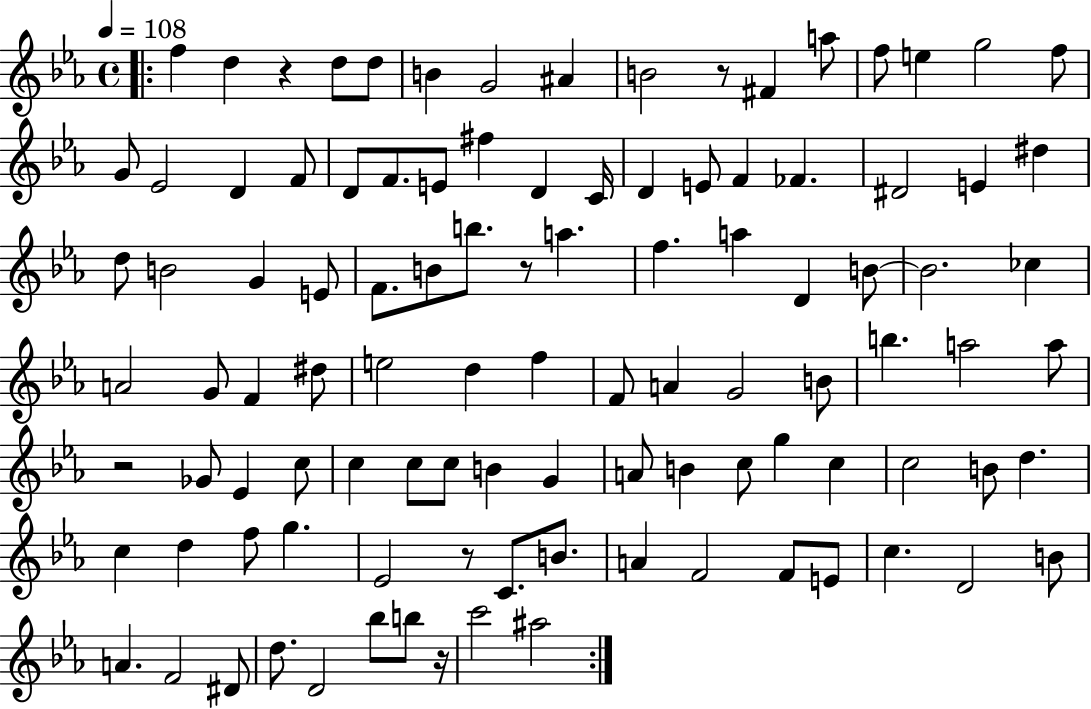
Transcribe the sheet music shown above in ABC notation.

X:1
T:
M:C
L:1/8
Q:1/4=108
K:Eb
|: f2 d2 z2 d d | =B2 G4 ^A2 | =B4 z ^F2 =a | f =e2 g4 f |
G E4 D2 F | D F3/2 =E ^f2 D2 C/2 | D2 =E F2 _F3 | ^D4 =E2 ^d2 |
d =B4 G2 =E | F3/2 =B =b3/2 z =a3 | f3 =a2 D2 =B- | =B6 _c2 |
=A4 G F2 ^d | =e4 d2 f2 | F =A2 G4 =B | =b3 =a4 =a |
z4 _G E2 c | c2 c c =B2 G2 | =A =B2 c g2 c2 | c4 =B d3 |
c2 d2 f g3 | E4 z C3/2 =B3/2 | =A2 F4 F =E | c3 D4 =B |
=A3 F4 ^D | d3/2 D4 b =b z/2 | c'4 ^a4 :|